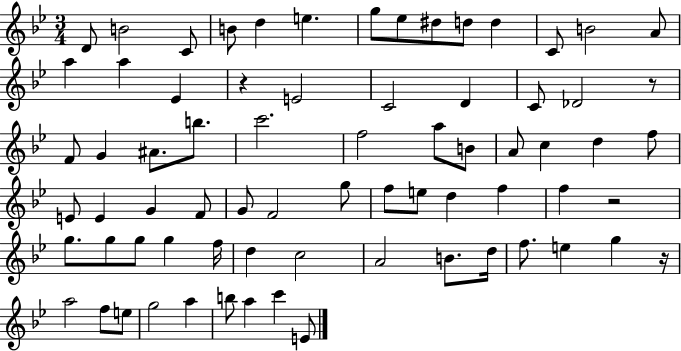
{
  \clef treble
  \numericTimeSignature
  \time 3/4
  \key bes \major
  d'8 b'2 c'8 | b'8 d''4 e''4. | g''8 ees''8 dis''8 d''8 d''4 | c'8 b'2 a'8 | \break a''4 a''4 ees'4 | r4 e'2 | c'2 d'4 | c'8 des'2 r8 | \break f'8 g'4 ais'8. b''8. | c'''2. | f''2 a''8 b'8 | a'8 c''4 d''4 f''8 | \break e'8 e'4 g'4 f'8 | g'8 f'2 g''8 | f''8 e''8 d''4 f''4 | f''4 r2 | \break g''8. g''8 g''8 g''4 f''16 | d''4 c''2 | a'2 b'8. d''16 | f''8. e''4 g''4 r16 | \break a''2 f''8 e''8 | g''2 a''4 | b''8 a''4 c'''4 e'8 | \bar "|."
}